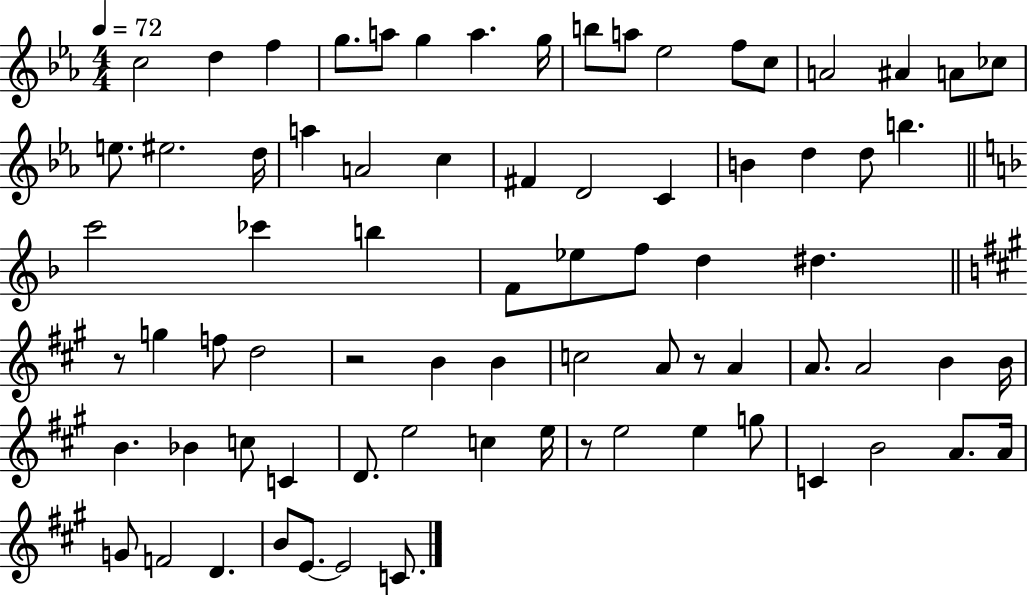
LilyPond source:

{
  \clef treble
  \numericTimeSignature
  \time 4/4
  \key ees \major
  \tempo 4 = 72
  c''2 d''4 f''4 | g''8. a''8 g''4 a''4. g''16 | b''8 a''8 ees''2 f''8 c''8 | a'2 ais'4 a'8 ces''8 | \break e''8. eis''2. d''16 | a''4 a'2 c''4 | fis'4 d'2 c'4 | b'4 d''4 d''8 b''4. | \break \bar "||" \break \key f \major c'''2 ces'''4 b''4 | f'8 ees''8 f''8 d''4 dis''4. | \bar "||" \break \key a \major r8 g''4 f''8 d''2 | r2 b'4 b'4 | c''2 a'8 r8 a'4 | a'8. a'2 b'4 b'16 | \break b'4. bes'4 c''8 c'4 | d'8. e''2 c''4 e''16 | r8 e''2 e''4 g''8 | c'4 b'2 a'8. a'16 | \break g'8 f'2 d'4. | b'8 e'8.~ e'2 c'8. | \bar "|."
}